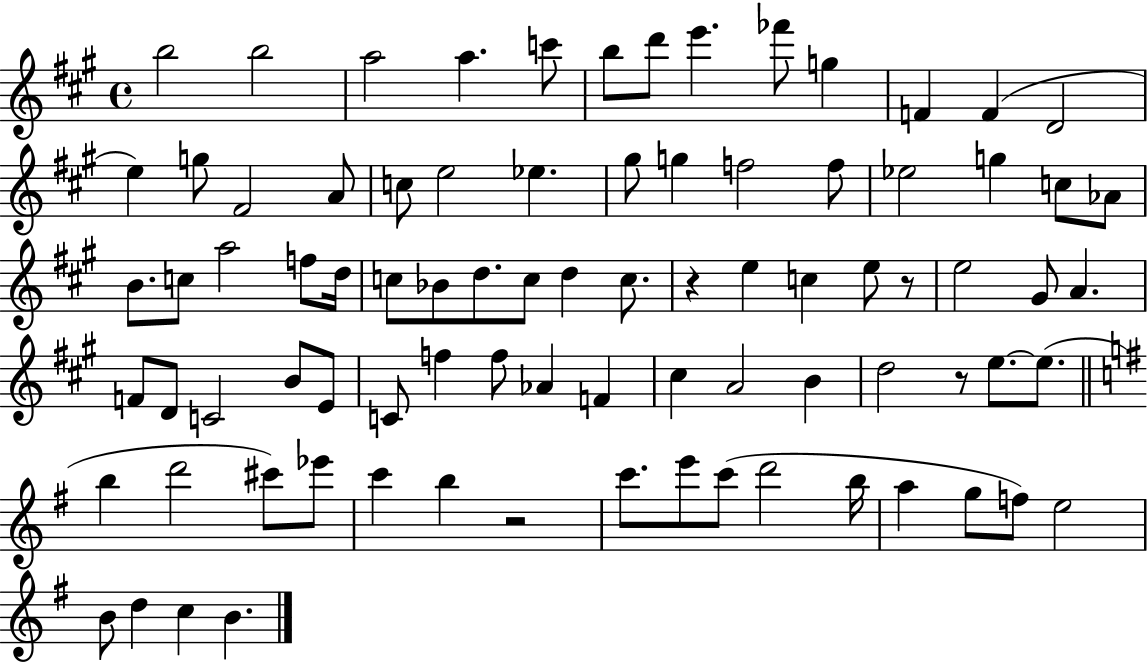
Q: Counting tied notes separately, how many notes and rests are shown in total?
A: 84